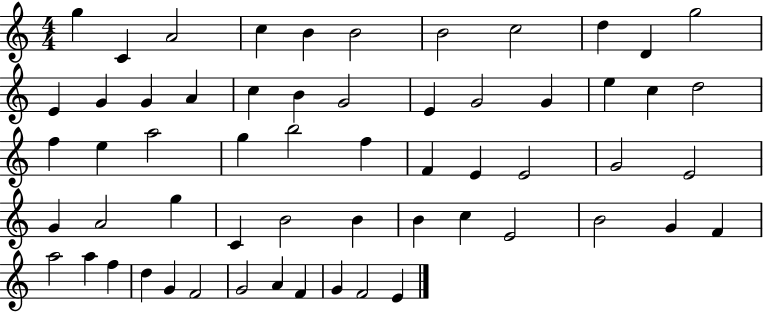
{
  \clef treble
  \numericTimeSignature
  \time 4/4
  \key c \major
  g''4 c'4 a'2 | c''4 b'4 b'2 | b'2 c''2 | d''4 d'4 g''2 | \break e'4 g'4 g'4 a'4 | c''4 b'4 g'2 | e'4 g'2 g'4 | e''4 c''4 d''2 | \break f''4 e''4 a''2 | g''4 b''2 f''4 | f'4 e'4 e'2 | g'2 e'2 | \break g'4 a'2 g''4 | c'4 b'2 b'4 | b'4 c''4 e'2 | b'2 g'4 f'4 | \break a''2 a''4 f''4 | d''4 g'4 f'2 | g'2 a'4 f'4 | g'4 f'2 e'4 | \break \bar "|."
}